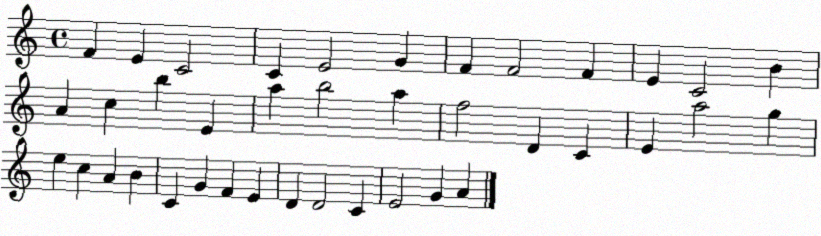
X:1
T:
M:C
L:1/8
K:C
F2 E2 C4 | C2 E4 G2 | F2 F4 F2 | E2 C4 B2 |
A2 c2 b2 E2 | a2 b4 a2 | f4 D2 C2 | E2 a4 g2 |
e2 c2 A2 B2 | C2 G2 F2 E2 | D2 D4 C2 | E4 G2 A2 |]